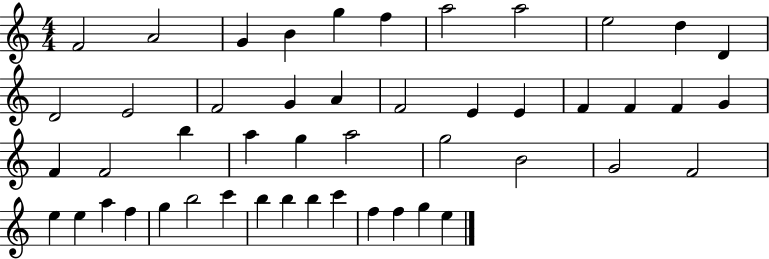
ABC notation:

X:1
T:
M:4/4
L:1/8
K:C
F4 A4 | G2 B2 g2 f2 | a4 a4 | e4 d2 D2 |
D4 E4 | F4 G2 A2 | F4 E2 E2 | F2 F2 F2 G2 |
F2 F4 b2 | a2 g2 a4 | g4 B4 | G4 F4 |
e2 e2 a2 f2 | g2 b4 c'2 | b2 b2 b2 c'2 | f2 f2 g2 e2 |]